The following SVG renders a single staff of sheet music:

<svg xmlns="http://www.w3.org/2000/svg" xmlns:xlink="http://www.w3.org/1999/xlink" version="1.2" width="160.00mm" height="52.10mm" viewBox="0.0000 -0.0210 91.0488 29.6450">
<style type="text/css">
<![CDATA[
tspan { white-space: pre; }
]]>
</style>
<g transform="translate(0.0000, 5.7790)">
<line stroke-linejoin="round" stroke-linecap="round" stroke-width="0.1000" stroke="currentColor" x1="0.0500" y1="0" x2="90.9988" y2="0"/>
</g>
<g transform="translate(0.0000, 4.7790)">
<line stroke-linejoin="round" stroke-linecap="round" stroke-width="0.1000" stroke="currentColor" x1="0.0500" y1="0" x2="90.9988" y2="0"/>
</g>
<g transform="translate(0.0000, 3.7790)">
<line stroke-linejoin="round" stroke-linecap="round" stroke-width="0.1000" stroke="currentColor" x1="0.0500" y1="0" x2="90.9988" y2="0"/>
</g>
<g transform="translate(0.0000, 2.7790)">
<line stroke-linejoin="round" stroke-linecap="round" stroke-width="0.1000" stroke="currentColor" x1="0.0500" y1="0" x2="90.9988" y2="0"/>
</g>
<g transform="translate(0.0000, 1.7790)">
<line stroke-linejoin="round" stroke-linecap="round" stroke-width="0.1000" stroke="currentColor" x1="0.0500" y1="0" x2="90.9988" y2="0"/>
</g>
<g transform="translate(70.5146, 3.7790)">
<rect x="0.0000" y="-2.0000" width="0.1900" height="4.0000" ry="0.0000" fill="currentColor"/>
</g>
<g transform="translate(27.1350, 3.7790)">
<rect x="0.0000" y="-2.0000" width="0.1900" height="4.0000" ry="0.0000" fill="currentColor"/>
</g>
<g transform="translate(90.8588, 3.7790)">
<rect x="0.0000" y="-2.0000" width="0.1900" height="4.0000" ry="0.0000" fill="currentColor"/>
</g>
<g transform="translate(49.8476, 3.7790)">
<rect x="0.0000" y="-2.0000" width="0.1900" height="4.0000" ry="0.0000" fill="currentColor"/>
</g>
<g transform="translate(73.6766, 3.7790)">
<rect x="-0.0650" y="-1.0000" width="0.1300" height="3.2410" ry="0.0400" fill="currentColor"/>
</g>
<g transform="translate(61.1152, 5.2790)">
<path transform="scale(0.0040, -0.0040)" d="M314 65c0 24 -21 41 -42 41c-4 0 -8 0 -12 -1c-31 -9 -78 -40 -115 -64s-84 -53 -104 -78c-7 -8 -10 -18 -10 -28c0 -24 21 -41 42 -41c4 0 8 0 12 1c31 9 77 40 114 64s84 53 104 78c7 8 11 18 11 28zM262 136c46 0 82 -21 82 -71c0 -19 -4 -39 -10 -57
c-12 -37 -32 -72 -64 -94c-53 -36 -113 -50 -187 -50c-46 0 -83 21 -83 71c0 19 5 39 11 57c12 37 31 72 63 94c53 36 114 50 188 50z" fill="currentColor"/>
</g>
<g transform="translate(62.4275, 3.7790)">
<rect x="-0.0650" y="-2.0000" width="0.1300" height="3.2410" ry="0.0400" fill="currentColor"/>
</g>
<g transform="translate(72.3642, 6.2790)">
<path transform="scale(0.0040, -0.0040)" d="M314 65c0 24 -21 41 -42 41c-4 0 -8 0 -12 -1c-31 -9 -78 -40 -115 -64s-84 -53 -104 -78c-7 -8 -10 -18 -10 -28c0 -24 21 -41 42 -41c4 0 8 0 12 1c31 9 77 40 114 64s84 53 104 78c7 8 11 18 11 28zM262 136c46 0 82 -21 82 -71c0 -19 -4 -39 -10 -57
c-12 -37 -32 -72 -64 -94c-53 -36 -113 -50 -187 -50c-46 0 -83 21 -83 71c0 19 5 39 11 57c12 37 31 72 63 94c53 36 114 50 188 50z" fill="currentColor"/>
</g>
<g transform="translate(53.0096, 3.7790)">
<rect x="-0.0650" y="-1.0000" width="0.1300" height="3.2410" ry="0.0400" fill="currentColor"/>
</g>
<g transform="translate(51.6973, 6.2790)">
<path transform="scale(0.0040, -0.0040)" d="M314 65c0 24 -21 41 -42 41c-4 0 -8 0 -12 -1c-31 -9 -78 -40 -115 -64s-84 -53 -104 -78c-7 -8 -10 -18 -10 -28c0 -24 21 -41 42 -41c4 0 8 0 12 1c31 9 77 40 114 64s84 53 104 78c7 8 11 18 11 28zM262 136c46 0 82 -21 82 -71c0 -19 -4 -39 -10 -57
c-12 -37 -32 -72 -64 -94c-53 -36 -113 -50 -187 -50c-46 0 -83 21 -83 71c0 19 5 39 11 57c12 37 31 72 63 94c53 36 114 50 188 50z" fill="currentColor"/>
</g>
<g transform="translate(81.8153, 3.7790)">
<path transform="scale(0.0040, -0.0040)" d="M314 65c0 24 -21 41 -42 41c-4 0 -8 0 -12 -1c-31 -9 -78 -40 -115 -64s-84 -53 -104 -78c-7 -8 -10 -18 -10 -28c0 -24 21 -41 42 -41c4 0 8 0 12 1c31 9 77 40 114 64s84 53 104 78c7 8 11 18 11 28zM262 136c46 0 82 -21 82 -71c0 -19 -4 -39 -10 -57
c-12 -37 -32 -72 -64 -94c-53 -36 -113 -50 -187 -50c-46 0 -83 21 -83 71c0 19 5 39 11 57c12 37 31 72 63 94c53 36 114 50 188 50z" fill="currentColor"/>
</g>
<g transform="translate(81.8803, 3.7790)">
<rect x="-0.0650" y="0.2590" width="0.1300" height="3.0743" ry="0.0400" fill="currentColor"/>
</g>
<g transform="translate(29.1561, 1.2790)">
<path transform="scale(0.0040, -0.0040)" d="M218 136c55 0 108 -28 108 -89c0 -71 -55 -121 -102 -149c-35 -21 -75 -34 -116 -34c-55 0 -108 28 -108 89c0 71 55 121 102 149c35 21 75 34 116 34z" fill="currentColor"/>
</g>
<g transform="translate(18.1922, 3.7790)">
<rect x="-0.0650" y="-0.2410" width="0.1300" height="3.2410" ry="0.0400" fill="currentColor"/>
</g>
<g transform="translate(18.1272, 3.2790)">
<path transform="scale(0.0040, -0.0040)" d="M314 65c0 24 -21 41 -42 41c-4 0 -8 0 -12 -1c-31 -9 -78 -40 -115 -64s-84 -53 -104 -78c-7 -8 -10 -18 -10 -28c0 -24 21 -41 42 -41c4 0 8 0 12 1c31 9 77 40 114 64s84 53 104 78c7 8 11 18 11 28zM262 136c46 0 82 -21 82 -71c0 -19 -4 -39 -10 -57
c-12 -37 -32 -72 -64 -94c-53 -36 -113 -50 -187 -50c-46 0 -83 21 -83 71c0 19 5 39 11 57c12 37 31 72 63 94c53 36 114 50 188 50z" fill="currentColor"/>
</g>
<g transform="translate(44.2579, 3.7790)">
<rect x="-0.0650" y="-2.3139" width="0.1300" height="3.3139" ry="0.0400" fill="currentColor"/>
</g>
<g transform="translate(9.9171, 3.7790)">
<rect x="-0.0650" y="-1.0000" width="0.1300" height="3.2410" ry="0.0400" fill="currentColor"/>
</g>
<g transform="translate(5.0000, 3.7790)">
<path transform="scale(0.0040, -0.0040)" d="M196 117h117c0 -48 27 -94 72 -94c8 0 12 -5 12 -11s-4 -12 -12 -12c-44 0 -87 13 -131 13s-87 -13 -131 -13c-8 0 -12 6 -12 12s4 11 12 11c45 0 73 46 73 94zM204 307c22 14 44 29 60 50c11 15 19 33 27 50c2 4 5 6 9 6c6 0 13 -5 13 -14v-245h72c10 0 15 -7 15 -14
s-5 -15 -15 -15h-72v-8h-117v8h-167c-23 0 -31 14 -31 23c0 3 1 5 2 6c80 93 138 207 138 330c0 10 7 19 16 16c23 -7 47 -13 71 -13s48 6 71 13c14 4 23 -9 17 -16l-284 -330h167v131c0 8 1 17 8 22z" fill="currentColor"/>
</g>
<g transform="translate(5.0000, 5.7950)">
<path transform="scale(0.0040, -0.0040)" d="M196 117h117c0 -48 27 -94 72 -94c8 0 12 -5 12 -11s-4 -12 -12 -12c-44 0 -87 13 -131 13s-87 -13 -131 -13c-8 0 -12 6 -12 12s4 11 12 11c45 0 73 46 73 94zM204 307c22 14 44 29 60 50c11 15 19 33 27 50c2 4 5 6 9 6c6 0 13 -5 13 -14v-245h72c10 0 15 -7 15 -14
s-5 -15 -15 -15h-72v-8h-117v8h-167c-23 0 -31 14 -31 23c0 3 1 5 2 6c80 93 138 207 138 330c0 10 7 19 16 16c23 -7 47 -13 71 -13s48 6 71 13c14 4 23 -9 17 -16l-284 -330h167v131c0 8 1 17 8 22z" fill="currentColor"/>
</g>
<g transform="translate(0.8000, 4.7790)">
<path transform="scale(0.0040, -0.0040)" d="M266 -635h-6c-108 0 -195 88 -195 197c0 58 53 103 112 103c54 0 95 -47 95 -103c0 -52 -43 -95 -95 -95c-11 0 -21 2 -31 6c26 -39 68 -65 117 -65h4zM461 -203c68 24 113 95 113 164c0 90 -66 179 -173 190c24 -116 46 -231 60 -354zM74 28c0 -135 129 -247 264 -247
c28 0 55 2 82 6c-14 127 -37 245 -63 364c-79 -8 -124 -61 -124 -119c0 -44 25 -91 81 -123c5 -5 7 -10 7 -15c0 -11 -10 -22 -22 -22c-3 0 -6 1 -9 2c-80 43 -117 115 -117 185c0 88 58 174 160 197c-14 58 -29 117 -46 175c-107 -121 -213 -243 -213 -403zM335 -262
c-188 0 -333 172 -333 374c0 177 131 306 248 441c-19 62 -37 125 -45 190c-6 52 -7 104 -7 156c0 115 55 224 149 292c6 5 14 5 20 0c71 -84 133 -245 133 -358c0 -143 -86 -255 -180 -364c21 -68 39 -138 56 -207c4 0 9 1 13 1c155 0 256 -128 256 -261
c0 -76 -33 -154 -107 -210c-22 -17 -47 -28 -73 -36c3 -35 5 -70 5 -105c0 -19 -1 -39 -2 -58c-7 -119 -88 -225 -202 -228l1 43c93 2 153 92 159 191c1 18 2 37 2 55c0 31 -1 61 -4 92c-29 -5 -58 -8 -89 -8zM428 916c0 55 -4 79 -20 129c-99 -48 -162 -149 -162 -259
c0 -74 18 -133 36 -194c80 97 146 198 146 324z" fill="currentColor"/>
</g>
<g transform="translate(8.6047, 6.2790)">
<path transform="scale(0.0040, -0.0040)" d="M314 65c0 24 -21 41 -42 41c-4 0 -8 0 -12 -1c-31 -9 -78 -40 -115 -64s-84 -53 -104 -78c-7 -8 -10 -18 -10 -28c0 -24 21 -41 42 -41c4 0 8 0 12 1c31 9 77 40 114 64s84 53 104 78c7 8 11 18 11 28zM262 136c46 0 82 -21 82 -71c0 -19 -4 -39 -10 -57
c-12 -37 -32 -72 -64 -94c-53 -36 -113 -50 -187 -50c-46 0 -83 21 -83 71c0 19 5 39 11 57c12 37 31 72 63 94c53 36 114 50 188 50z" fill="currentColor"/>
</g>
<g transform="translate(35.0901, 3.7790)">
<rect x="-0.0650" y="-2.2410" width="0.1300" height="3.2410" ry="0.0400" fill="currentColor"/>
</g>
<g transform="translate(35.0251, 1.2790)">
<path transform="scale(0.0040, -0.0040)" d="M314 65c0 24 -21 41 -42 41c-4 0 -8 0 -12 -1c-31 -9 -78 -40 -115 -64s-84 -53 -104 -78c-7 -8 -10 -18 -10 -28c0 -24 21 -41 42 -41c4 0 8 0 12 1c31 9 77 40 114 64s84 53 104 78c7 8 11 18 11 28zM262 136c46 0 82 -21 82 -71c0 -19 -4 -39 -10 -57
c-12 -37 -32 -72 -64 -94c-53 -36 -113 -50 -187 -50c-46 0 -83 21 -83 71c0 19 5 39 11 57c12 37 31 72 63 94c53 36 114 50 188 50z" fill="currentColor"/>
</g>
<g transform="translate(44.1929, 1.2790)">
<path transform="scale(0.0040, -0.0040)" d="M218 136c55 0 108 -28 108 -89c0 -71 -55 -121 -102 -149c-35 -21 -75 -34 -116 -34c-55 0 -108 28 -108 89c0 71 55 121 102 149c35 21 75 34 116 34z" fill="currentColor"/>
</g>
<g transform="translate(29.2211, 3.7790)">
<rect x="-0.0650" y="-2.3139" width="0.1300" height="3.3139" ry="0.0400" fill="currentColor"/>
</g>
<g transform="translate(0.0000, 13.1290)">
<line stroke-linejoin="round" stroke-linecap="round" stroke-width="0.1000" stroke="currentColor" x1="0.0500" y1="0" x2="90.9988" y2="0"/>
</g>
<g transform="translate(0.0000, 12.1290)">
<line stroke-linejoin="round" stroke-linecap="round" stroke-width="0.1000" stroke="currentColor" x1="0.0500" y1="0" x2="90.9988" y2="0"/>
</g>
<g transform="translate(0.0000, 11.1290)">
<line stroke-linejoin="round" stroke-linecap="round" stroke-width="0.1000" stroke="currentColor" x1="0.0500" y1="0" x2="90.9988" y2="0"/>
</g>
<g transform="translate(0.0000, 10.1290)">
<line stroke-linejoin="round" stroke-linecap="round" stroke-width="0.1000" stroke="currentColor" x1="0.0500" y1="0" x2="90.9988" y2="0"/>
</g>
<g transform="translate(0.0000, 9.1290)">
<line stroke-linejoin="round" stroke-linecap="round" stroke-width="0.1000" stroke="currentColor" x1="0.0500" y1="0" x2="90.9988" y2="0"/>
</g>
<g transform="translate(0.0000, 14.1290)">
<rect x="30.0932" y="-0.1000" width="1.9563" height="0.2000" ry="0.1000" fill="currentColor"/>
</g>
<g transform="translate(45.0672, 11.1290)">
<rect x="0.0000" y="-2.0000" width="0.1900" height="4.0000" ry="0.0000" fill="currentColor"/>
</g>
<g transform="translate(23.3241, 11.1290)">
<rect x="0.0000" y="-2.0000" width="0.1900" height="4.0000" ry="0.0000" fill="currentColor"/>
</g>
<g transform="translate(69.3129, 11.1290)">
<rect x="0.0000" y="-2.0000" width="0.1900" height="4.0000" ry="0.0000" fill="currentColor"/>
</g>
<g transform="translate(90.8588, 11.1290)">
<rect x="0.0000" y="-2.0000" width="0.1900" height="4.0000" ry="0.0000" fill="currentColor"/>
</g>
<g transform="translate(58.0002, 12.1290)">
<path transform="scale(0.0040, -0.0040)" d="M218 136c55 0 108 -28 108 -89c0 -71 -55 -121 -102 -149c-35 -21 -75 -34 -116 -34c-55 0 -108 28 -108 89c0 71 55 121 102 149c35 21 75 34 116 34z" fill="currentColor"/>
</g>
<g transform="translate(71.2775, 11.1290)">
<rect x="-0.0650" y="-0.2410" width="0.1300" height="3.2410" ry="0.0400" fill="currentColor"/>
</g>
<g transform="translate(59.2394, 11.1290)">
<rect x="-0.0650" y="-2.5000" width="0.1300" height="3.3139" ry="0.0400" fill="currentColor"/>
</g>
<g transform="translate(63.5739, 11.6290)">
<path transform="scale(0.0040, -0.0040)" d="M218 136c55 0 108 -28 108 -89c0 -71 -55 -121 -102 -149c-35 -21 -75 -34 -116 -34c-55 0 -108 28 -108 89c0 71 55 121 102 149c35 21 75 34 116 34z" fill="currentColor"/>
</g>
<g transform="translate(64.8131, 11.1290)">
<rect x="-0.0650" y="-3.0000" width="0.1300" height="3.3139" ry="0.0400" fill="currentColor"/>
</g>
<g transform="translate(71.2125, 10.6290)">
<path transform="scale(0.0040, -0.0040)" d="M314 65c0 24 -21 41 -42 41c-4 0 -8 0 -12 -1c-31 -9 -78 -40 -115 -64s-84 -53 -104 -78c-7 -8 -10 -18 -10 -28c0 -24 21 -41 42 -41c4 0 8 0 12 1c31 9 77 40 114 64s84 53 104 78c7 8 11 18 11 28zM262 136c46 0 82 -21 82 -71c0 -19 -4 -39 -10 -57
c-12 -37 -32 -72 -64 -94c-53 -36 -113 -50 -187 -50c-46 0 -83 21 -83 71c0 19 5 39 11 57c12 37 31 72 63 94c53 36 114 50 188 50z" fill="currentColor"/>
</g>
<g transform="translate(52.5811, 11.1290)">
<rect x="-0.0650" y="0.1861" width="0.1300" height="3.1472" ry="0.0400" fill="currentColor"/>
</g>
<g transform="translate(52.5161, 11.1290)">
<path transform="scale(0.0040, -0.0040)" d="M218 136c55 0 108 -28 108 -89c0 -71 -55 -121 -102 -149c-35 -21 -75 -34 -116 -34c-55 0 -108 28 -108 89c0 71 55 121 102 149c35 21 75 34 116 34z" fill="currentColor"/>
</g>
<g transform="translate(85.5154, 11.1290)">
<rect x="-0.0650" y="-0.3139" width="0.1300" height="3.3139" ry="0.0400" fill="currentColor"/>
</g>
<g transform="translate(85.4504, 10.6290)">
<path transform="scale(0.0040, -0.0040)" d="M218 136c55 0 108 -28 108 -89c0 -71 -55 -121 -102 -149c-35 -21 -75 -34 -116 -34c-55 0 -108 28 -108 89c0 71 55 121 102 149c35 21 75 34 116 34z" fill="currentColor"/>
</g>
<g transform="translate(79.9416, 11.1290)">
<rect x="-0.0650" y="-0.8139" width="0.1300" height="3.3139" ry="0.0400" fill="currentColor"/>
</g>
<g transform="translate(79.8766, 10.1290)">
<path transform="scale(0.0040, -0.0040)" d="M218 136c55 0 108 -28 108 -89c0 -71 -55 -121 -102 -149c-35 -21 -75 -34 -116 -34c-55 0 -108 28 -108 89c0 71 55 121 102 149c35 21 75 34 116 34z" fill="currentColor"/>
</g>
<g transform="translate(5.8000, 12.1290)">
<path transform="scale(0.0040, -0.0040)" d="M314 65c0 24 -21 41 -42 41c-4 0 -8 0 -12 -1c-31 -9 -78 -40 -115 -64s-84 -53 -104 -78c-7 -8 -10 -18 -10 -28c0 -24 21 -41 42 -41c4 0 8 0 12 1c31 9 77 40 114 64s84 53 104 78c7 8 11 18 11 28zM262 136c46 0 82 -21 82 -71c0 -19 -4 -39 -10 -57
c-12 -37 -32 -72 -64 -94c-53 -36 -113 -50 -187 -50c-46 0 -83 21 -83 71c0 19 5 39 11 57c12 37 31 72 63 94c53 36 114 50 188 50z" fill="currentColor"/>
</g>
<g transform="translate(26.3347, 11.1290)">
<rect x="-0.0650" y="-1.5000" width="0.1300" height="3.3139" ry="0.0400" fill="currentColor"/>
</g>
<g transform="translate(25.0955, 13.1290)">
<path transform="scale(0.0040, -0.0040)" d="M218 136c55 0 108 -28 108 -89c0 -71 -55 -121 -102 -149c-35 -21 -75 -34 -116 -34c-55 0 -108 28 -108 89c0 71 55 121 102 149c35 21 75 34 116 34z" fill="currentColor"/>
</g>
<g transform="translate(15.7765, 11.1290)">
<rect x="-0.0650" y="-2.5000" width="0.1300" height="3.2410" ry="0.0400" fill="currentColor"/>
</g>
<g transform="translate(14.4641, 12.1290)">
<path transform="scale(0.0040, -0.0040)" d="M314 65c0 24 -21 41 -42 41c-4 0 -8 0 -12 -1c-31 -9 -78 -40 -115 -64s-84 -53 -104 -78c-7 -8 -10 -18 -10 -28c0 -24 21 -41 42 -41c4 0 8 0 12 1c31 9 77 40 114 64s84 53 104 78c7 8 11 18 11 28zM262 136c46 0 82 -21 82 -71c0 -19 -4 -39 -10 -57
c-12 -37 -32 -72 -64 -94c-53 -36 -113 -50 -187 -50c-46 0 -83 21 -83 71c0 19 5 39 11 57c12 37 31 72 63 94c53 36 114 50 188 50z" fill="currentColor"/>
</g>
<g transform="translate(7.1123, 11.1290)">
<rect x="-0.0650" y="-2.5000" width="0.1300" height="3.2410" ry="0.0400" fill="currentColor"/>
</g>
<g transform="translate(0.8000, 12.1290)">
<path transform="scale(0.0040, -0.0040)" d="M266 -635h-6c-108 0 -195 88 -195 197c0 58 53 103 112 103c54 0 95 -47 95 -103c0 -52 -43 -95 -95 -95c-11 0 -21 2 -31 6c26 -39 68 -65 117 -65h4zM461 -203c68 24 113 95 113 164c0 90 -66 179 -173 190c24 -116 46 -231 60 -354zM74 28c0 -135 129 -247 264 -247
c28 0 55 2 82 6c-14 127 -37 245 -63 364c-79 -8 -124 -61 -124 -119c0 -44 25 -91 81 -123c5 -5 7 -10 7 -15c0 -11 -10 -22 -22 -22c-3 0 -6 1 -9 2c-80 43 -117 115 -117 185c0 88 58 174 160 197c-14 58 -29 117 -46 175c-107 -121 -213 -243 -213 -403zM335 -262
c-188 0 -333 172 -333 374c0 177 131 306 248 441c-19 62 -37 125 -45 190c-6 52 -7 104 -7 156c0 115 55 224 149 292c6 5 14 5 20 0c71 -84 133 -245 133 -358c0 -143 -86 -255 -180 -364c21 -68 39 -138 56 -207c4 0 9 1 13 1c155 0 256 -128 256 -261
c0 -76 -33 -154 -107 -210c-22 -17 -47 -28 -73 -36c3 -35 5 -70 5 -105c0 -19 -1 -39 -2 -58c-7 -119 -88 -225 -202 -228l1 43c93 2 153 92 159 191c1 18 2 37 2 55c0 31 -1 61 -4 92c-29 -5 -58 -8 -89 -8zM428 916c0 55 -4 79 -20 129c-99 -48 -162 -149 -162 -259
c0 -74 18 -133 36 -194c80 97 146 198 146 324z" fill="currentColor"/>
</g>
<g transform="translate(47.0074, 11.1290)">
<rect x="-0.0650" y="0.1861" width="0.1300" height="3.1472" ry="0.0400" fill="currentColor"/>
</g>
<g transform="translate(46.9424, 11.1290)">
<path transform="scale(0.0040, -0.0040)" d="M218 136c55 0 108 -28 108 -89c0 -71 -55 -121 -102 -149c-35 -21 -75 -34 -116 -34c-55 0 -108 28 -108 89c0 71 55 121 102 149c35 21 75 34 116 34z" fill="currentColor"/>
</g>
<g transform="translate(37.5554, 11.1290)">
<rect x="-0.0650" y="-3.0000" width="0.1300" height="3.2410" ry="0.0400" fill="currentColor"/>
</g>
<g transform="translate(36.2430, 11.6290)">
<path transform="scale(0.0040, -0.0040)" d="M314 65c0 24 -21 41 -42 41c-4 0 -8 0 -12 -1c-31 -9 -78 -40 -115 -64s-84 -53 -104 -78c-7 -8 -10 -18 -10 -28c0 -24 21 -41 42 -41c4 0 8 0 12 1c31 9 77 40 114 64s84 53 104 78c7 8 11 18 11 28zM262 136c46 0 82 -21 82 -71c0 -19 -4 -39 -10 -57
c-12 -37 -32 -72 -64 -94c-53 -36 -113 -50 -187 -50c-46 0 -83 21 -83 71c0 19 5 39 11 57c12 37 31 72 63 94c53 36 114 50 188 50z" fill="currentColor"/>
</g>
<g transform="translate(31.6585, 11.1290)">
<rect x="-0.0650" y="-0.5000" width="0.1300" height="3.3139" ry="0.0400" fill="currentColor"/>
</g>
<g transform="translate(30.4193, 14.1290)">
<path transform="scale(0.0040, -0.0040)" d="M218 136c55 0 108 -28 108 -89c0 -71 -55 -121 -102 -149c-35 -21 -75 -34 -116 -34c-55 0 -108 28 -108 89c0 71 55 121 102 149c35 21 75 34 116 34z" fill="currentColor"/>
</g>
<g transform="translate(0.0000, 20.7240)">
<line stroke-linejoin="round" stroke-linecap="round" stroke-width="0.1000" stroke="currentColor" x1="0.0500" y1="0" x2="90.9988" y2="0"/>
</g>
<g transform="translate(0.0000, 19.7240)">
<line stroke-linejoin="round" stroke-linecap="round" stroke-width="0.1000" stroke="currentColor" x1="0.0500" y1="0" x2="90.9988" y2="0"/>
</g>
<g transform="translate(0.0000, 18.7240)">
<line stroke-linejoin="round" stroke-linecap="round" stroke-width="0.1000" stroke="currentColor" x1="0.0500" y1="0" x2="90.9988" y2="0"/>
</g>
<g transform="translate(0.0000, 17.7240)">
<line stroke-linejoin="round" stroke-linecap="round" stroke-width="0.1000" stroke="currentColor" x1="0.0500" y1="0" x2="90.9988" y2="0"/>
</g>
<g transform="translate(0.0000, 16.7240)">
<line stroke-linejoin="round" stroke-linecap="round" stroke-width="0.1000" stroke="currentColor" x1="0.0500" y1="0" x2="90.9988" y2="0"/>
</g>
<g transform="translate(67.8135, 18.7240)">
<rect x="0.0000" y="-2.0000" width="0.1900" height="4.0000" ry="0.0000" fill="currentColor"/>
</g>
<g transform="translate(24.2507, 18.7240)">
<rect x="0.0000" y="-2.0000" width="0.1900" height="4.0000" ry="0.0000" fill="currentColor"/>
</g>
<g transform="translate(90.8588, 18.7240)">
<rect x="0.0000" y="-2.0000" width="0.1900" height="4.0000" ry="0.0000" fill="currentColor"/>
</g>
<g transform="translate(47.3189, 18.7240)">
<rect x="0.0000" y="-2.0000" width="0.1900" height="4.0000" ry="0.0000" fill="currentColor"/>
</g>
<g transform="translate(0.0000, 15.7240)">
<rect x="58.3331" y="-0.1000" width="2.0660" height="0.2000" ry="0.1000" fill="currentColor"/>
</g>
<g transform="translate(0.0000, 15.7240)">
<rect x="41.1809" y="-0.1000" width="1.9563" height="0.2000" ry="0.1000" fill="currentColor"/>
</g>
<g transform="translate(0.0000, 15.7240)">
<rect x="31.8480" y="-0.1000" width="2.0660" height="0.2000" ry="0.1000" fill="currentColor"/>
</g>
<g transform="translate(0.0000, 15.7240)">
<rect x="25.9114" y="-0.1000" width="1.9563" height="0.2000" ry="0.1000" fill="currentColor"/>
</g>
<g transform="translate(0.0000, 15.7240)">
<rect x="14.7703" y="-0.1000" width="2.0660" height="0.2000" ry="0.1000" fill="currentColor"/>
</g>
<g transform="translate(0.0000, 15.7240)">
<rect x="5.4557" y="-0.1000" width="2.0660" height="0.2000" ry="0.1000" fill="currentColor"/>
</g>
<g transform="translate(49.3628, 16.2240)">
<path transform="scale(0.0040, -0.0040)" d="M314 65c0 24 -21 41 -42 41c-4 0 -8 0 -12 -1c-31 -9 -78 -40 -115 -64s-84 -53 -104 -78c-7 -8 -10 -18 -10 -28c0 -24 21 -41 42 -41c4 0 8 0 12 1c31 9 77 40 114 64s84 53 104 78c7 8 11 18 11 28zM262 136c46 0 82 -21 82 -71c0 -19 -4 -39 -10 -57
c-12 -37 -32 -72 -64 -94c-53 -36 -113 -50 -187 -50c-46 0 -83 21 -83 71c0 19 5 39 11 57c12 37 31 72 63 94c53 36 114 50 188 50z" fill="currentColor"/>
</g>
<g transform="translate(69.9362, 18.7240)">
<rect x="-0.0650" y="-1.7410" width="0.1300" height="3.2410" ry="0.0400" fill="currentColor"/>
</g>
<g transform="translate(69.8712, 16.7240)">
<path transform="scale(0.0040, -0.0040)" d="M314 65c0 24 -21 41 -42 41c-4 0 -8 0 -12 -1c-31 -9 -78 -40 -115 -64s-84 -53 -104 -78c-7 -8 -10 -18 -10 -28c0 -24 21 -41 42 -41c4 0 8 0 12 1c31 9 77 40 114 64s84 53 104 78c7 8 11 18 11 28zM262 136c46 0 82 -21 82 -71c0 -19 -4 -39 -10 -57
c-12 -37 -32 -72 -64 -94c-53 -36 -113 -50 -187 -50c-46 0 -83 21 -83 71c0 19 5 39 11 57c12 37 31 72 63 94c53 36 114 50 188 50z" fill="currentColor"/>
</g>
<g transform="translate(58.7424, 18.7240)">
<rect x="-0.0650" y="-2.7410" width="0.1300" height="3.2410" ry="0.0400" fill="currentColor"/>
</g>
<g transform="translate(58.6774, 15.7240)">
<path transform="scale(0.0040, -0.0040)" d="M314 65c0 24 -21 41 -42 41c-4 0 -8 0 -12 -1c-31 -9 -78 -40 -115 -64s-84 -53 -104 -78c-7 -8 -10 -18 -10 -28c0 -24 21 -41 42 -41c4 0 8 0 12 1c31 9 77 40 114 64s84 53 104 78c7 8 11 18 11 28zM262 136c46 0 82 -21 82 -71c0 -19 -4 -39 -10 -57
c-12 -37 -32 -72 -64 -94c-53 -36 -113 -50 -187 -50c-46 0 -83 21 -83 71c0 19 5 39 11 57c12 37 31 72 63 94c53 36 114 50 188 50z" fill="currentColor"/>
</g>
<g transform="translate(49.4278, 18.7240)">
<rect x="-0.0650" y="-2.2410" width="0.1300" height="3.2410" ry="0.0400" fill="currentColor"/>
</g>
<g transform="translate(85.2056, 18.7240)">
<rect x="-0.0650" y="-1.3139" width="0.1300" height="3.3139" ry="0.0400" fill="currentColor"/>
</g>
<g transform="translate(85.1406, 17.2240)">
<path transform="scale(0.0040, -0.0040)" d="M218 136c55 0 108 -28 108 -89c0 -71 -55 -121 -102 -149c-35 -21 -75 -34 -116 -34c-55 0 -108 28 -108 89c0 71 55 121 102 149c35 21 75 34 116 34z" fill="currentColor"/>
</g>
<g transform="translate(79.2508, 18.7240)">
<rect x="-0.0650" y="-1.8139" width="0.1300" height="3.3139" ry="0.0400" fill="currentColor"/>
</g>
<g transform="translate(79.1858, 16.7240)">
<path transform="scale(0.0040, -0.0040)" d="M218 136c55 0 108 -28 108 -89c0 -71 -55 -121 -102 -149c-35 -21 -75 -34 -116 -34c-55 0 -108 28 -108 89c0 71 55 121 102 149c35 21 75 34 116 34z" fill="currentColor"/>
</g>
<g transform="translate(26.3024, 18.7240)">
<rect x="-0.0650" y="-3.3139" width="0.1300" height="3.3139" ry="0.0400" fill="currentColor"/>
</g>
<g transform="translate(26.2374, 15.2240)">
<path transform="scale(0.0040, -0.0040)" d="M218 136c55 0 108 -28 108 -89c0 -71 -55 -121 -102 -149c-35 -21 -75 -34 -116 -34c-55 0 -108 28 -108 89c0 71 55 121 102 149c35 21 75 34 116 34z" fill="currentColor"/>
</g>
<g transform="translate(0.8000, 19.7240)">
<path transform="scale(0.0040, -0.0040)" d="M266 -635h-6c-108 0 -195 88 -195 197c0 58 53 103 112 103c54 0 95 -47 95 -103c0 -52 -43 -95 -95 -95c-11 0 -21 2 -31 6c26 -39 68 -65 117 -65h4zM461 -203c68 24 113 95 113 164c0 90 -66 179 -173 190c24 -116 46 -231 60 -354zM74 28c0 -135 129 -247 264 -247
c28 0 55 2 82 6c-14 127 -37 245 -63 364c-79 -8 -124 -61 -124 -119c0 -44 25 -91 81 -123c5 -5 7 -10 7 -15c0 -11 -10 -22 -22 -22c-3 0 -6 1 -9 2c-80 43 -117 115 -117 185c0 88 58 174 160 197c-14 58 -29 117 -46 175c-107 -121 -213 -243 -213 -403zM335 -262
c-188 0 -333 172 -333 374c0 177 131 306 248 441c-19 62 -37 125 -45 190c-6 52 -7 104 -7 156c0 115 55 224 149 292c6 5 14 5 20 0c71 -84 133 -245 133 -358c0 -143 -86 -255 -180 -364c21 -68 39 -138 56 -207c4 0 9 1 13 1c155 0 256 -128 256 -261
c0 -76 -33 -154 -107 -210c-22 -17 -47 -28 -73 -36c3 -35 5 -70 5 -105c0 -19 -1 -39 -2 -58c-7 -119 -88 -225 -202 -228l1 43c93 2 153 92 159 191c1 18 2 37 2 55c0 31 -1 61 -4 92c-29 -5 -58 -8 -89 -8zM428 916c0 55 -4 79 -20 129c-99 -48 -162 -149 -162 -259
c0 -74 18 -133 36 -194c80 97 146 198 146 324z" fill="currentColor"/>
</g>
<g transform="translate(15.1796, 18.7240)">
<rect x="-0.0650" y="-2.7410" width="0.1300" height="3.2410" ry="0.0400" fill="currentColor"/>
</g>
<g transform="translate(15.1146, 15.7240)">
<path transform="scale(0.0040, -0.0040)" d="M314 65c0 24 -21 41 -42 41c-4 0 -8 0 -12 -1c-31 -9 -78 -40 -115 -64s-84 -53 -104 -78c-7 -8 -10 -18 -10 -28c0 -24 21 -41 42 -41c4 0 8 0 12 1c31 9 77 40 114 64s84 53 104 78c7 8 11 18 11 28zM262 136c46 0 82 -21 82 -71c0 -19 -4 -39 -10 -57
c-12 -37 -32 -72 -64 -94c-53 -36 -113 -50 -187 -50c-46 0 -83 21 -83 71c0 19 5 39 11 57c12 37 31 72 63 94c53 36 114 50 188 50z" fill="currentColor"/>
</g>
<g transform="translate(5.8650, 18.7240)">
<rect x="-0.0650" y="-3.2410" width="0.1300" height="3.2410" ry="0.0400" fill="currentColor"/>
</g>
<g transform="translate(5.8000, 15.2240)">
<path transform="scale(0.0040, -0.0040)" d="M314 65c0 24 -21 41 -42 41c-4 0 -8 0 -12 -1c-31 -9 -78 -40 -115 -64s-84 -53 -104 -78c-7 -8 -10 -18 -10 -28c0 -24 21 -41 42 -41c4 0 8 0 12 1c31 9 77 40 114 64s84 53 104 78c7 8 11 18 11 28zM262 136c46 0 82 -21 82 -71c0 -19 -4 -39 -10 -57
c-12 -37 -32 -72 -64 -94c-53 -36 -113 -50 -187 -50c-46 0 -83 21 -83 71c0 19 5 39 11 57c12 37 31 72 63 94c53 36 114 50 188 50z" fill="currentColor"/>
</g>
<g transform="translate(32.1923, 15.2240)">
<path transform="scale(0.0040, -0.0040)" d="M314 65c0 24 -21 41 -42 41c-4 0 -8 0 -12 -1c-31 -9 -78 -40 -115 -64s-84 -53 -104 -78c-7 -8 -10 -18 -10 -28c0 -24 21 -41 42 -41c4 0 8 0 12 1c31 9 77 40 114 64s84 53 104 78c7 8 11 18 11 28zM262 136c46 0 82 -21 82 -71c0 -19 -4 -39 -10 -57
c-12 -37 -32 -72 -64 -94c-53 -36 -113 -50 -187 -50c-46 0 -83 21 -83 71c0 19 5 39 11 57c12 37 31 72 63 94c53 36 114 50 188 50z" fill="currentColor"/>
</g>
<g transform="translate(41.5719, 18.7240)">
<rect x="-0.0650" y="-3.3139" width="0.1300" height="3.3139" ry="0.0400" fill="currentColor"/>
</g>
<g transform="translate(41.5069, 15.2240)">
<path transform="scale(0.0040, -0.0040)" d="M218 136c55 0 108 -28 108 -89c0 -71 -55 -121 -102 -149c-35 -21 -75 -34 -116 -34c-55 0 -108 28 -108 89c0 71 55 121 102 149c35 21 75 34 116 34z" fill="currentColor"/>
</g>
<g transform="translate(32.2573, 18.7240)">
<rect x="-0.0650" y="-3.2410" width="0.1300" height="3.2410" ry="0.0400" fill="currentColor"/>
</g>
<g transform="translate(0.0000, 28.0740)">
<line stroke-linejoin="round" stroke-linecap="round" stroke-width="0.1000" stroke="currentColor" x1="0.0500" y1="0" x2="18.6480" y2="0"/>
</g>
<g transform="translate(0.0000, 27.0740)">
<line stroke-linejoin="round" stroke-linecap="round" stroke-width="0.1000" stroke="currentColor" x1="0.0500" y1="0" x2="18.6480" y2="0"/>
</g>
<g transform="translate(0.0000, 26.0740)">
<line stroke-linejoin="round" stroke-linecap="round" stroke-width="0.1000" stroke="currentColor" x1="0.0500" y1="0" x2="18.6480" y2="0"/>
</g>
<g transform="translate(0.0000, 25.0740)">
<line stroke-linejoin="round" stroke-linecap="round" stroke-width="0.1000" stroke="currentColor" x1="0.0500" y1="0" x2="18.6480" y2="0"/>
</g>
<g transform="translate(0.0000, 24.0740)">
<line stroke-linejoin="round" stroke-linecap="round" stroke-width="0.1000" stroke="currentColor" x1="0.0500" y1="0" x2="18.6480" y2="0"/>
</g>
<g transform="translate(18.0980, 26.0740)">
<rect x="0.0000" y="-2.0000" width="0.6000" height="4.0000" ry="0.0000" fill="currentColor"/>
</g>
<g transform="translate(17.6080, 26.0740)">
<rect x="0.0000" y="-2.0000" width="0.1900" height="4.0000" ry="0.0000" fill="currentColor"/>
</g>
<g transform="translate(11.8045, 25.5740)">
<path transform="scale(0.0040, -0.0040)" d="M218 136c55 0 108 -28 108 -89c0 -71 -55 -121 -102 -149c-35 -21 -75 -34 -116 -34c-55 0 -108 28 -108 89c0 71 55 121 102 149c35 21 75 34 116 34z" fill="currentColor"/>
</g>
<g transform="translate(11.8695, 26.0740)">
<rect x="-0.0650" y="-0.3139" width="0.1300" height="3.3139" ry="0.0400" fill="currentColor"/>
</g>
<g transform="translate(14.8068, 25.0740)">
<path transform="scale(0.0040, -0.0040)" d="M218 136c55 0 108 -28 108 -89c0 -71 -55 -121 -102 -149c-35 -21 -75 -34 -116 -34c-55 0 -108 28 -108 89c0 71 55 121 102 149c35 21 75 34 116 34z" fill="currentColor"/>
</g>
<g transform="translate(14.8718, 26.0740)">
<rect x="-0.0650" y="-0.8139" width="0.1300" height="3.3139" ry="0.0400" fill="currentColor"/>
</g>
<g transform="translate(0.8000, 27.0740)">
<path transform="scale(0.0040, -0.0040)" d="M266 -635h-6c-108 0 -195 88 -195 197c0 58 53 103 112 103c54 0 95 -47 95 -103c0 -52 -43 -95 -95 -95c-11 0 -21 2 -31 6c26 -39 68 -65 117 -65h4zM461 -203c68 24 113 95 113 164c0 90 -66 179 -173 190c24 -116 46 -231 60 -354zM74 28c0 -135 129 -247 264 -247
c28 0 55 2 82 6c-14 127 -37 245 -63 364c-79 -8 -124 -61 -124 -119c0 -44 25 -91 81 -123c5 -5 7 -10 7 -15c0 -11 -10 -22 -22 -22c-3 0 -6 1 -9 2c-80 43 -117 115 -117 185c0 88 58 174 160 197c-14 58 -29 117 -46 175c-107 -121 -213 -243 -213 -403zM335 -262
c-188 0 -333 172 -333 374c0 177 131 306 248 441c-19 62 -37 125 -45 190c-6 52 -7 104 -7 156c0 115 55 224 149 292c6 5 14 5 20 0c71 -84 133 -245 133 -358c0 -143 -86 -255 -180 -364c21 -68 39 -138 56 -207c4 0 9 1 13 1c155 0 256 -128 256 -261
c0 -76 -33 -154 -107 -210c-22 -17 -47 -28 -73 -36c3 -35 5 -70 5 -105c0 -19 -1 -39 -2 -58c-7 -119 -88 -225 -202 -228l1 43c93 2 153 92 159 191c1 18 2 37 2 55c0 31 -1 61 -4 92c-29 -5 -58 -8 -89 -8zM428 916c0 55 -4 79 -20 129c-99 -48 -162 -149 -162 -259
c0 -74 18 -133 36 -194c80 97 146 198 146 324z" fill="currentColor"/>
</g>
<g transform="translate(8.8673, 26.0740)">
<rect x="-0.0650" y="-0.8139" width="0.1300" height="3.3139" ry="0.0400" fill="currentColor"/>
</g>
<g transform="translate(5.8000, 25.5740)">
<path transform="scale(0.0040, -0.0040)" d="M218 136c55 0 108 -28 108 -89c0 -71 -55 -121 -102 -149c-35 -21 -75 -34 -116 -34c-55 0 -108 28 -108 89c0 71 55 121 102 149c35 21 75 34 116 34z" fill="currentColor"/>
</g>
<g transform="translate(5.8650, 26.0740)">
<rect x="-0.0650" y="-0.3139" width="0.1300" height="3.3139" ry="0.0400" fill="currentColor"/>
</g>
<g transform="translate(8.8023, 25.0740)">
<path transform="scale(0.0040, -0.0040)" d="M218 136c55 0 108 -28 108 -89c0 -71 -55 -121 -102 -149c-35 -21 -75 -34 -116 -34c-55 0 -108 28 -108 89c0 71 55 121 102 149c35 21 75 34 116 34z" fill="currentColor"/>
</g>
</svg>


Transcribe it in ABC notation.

X:1
T:
M:4/4
L:1/8
K:C
D4 c4 | g2 g4 g2 | D4 F4 | D4 B4 |
G4 G4 | E2 C2 A4 | B2 B2 G2 A2 | c4 d2 c2 |
b4 a4 | b2 b4 b2 | g4 a4 | f4 f2 e2 |
c2 d2 c2 d2 |]